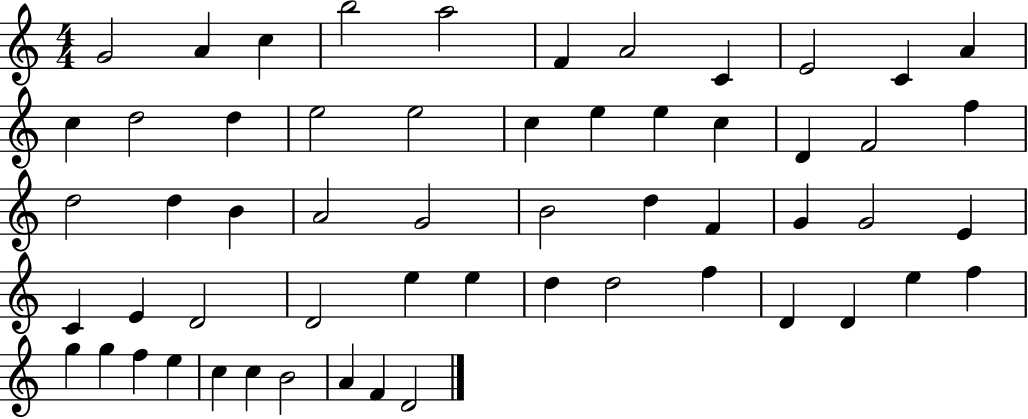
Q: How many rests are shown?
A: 0